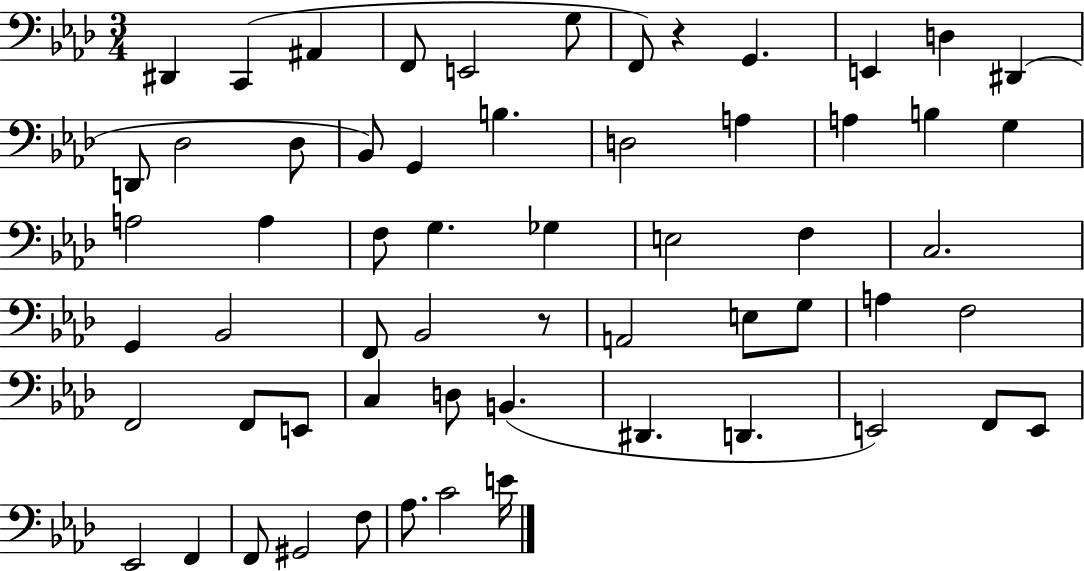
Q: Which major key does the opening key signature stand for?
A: Ab major